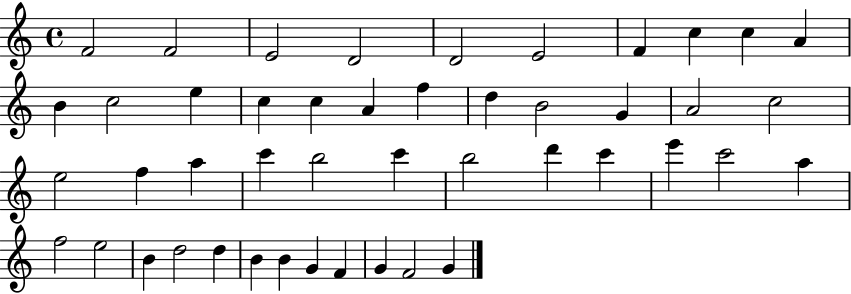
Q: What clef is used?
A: treble